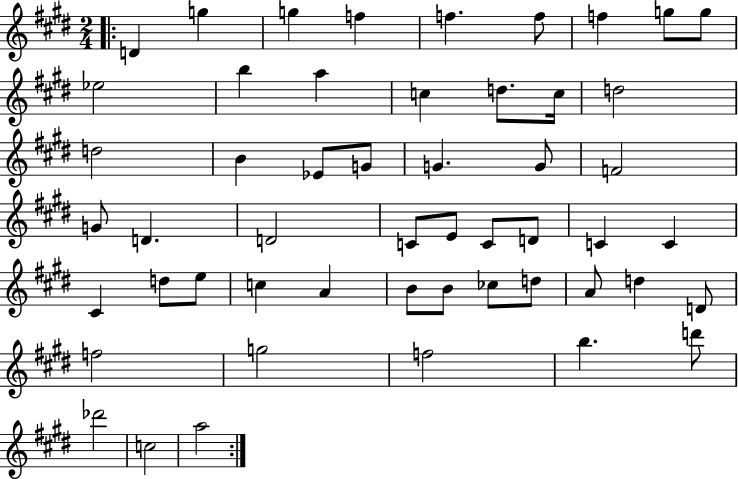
X:1
T:
M:2/4
L:1/8
K:E
|: =D2 =g2 | =g2 =f2 | =f3 =f | =f2 =g =g |
_e4 | b2 a2 | =c2 =d3/2 =c/2 | =d4 |
=d4 | B2 _E =G | =G3 =G | =F4 |
=G =D3 | =D4 | =C E =C =D | =C2 =C2 |
C2 =d e | =c2 A2 | B B _c =d | A =d2 =D |
=f4 | =g4 | =f4 | b3 =d' |
_d'4 | =c4 | a4 :|